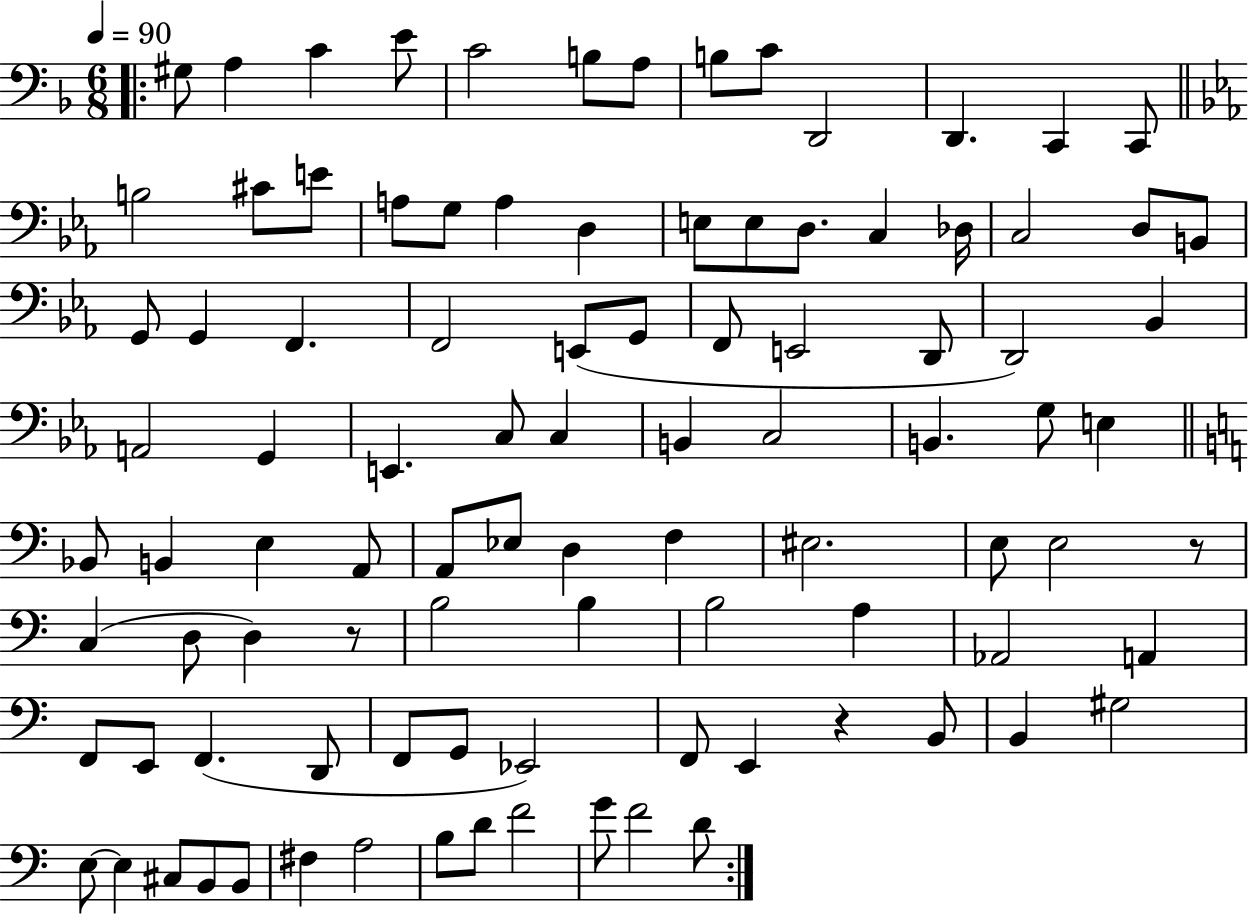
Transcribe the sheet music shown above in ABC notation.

X:1
T:
M:6/8
L:1/8
Q:1/4=90
K:F clef=bass
|: ^G, A,2 C2 E | C4 =B, A, | =B, C D,,4 | D,,3 C,,2 C,, ||
K:Eb clef=bass
=B,4 ^C =E | =A, G, =A,2 D,2 | =E, =E, D,3/2 C,2 _D,/2 | C,4 D, =B,, |
G,, G,,2 F,,3 | F,,4 (=E,, G,, | F,, =E,,4 D,, | D,,4) B,,2 |
=A,,4 G,,2 | =E,,3 C, C,2 | =B,,2 C,4 | =B,,3 G, =E,2 ||
K:C clef=bass
_B,, =B,,2 E,2 A,, | A,, _E, D,2 F,2 | ^E,6 | E, E,4 z |
(C,2 D, D,2) z | B,4 B,2 | B,4 A,2 | _A,,4 =A,,2 |
F,, E,, (F,,3 D,, | F,, G,, _E,,4) | F,, E,,2 z2 B,, | B,,2 ^G,4 |
E,- E,2 ^C, B,, B,, | ^F,2 A,4 | B, D F4 | G F4 D :|